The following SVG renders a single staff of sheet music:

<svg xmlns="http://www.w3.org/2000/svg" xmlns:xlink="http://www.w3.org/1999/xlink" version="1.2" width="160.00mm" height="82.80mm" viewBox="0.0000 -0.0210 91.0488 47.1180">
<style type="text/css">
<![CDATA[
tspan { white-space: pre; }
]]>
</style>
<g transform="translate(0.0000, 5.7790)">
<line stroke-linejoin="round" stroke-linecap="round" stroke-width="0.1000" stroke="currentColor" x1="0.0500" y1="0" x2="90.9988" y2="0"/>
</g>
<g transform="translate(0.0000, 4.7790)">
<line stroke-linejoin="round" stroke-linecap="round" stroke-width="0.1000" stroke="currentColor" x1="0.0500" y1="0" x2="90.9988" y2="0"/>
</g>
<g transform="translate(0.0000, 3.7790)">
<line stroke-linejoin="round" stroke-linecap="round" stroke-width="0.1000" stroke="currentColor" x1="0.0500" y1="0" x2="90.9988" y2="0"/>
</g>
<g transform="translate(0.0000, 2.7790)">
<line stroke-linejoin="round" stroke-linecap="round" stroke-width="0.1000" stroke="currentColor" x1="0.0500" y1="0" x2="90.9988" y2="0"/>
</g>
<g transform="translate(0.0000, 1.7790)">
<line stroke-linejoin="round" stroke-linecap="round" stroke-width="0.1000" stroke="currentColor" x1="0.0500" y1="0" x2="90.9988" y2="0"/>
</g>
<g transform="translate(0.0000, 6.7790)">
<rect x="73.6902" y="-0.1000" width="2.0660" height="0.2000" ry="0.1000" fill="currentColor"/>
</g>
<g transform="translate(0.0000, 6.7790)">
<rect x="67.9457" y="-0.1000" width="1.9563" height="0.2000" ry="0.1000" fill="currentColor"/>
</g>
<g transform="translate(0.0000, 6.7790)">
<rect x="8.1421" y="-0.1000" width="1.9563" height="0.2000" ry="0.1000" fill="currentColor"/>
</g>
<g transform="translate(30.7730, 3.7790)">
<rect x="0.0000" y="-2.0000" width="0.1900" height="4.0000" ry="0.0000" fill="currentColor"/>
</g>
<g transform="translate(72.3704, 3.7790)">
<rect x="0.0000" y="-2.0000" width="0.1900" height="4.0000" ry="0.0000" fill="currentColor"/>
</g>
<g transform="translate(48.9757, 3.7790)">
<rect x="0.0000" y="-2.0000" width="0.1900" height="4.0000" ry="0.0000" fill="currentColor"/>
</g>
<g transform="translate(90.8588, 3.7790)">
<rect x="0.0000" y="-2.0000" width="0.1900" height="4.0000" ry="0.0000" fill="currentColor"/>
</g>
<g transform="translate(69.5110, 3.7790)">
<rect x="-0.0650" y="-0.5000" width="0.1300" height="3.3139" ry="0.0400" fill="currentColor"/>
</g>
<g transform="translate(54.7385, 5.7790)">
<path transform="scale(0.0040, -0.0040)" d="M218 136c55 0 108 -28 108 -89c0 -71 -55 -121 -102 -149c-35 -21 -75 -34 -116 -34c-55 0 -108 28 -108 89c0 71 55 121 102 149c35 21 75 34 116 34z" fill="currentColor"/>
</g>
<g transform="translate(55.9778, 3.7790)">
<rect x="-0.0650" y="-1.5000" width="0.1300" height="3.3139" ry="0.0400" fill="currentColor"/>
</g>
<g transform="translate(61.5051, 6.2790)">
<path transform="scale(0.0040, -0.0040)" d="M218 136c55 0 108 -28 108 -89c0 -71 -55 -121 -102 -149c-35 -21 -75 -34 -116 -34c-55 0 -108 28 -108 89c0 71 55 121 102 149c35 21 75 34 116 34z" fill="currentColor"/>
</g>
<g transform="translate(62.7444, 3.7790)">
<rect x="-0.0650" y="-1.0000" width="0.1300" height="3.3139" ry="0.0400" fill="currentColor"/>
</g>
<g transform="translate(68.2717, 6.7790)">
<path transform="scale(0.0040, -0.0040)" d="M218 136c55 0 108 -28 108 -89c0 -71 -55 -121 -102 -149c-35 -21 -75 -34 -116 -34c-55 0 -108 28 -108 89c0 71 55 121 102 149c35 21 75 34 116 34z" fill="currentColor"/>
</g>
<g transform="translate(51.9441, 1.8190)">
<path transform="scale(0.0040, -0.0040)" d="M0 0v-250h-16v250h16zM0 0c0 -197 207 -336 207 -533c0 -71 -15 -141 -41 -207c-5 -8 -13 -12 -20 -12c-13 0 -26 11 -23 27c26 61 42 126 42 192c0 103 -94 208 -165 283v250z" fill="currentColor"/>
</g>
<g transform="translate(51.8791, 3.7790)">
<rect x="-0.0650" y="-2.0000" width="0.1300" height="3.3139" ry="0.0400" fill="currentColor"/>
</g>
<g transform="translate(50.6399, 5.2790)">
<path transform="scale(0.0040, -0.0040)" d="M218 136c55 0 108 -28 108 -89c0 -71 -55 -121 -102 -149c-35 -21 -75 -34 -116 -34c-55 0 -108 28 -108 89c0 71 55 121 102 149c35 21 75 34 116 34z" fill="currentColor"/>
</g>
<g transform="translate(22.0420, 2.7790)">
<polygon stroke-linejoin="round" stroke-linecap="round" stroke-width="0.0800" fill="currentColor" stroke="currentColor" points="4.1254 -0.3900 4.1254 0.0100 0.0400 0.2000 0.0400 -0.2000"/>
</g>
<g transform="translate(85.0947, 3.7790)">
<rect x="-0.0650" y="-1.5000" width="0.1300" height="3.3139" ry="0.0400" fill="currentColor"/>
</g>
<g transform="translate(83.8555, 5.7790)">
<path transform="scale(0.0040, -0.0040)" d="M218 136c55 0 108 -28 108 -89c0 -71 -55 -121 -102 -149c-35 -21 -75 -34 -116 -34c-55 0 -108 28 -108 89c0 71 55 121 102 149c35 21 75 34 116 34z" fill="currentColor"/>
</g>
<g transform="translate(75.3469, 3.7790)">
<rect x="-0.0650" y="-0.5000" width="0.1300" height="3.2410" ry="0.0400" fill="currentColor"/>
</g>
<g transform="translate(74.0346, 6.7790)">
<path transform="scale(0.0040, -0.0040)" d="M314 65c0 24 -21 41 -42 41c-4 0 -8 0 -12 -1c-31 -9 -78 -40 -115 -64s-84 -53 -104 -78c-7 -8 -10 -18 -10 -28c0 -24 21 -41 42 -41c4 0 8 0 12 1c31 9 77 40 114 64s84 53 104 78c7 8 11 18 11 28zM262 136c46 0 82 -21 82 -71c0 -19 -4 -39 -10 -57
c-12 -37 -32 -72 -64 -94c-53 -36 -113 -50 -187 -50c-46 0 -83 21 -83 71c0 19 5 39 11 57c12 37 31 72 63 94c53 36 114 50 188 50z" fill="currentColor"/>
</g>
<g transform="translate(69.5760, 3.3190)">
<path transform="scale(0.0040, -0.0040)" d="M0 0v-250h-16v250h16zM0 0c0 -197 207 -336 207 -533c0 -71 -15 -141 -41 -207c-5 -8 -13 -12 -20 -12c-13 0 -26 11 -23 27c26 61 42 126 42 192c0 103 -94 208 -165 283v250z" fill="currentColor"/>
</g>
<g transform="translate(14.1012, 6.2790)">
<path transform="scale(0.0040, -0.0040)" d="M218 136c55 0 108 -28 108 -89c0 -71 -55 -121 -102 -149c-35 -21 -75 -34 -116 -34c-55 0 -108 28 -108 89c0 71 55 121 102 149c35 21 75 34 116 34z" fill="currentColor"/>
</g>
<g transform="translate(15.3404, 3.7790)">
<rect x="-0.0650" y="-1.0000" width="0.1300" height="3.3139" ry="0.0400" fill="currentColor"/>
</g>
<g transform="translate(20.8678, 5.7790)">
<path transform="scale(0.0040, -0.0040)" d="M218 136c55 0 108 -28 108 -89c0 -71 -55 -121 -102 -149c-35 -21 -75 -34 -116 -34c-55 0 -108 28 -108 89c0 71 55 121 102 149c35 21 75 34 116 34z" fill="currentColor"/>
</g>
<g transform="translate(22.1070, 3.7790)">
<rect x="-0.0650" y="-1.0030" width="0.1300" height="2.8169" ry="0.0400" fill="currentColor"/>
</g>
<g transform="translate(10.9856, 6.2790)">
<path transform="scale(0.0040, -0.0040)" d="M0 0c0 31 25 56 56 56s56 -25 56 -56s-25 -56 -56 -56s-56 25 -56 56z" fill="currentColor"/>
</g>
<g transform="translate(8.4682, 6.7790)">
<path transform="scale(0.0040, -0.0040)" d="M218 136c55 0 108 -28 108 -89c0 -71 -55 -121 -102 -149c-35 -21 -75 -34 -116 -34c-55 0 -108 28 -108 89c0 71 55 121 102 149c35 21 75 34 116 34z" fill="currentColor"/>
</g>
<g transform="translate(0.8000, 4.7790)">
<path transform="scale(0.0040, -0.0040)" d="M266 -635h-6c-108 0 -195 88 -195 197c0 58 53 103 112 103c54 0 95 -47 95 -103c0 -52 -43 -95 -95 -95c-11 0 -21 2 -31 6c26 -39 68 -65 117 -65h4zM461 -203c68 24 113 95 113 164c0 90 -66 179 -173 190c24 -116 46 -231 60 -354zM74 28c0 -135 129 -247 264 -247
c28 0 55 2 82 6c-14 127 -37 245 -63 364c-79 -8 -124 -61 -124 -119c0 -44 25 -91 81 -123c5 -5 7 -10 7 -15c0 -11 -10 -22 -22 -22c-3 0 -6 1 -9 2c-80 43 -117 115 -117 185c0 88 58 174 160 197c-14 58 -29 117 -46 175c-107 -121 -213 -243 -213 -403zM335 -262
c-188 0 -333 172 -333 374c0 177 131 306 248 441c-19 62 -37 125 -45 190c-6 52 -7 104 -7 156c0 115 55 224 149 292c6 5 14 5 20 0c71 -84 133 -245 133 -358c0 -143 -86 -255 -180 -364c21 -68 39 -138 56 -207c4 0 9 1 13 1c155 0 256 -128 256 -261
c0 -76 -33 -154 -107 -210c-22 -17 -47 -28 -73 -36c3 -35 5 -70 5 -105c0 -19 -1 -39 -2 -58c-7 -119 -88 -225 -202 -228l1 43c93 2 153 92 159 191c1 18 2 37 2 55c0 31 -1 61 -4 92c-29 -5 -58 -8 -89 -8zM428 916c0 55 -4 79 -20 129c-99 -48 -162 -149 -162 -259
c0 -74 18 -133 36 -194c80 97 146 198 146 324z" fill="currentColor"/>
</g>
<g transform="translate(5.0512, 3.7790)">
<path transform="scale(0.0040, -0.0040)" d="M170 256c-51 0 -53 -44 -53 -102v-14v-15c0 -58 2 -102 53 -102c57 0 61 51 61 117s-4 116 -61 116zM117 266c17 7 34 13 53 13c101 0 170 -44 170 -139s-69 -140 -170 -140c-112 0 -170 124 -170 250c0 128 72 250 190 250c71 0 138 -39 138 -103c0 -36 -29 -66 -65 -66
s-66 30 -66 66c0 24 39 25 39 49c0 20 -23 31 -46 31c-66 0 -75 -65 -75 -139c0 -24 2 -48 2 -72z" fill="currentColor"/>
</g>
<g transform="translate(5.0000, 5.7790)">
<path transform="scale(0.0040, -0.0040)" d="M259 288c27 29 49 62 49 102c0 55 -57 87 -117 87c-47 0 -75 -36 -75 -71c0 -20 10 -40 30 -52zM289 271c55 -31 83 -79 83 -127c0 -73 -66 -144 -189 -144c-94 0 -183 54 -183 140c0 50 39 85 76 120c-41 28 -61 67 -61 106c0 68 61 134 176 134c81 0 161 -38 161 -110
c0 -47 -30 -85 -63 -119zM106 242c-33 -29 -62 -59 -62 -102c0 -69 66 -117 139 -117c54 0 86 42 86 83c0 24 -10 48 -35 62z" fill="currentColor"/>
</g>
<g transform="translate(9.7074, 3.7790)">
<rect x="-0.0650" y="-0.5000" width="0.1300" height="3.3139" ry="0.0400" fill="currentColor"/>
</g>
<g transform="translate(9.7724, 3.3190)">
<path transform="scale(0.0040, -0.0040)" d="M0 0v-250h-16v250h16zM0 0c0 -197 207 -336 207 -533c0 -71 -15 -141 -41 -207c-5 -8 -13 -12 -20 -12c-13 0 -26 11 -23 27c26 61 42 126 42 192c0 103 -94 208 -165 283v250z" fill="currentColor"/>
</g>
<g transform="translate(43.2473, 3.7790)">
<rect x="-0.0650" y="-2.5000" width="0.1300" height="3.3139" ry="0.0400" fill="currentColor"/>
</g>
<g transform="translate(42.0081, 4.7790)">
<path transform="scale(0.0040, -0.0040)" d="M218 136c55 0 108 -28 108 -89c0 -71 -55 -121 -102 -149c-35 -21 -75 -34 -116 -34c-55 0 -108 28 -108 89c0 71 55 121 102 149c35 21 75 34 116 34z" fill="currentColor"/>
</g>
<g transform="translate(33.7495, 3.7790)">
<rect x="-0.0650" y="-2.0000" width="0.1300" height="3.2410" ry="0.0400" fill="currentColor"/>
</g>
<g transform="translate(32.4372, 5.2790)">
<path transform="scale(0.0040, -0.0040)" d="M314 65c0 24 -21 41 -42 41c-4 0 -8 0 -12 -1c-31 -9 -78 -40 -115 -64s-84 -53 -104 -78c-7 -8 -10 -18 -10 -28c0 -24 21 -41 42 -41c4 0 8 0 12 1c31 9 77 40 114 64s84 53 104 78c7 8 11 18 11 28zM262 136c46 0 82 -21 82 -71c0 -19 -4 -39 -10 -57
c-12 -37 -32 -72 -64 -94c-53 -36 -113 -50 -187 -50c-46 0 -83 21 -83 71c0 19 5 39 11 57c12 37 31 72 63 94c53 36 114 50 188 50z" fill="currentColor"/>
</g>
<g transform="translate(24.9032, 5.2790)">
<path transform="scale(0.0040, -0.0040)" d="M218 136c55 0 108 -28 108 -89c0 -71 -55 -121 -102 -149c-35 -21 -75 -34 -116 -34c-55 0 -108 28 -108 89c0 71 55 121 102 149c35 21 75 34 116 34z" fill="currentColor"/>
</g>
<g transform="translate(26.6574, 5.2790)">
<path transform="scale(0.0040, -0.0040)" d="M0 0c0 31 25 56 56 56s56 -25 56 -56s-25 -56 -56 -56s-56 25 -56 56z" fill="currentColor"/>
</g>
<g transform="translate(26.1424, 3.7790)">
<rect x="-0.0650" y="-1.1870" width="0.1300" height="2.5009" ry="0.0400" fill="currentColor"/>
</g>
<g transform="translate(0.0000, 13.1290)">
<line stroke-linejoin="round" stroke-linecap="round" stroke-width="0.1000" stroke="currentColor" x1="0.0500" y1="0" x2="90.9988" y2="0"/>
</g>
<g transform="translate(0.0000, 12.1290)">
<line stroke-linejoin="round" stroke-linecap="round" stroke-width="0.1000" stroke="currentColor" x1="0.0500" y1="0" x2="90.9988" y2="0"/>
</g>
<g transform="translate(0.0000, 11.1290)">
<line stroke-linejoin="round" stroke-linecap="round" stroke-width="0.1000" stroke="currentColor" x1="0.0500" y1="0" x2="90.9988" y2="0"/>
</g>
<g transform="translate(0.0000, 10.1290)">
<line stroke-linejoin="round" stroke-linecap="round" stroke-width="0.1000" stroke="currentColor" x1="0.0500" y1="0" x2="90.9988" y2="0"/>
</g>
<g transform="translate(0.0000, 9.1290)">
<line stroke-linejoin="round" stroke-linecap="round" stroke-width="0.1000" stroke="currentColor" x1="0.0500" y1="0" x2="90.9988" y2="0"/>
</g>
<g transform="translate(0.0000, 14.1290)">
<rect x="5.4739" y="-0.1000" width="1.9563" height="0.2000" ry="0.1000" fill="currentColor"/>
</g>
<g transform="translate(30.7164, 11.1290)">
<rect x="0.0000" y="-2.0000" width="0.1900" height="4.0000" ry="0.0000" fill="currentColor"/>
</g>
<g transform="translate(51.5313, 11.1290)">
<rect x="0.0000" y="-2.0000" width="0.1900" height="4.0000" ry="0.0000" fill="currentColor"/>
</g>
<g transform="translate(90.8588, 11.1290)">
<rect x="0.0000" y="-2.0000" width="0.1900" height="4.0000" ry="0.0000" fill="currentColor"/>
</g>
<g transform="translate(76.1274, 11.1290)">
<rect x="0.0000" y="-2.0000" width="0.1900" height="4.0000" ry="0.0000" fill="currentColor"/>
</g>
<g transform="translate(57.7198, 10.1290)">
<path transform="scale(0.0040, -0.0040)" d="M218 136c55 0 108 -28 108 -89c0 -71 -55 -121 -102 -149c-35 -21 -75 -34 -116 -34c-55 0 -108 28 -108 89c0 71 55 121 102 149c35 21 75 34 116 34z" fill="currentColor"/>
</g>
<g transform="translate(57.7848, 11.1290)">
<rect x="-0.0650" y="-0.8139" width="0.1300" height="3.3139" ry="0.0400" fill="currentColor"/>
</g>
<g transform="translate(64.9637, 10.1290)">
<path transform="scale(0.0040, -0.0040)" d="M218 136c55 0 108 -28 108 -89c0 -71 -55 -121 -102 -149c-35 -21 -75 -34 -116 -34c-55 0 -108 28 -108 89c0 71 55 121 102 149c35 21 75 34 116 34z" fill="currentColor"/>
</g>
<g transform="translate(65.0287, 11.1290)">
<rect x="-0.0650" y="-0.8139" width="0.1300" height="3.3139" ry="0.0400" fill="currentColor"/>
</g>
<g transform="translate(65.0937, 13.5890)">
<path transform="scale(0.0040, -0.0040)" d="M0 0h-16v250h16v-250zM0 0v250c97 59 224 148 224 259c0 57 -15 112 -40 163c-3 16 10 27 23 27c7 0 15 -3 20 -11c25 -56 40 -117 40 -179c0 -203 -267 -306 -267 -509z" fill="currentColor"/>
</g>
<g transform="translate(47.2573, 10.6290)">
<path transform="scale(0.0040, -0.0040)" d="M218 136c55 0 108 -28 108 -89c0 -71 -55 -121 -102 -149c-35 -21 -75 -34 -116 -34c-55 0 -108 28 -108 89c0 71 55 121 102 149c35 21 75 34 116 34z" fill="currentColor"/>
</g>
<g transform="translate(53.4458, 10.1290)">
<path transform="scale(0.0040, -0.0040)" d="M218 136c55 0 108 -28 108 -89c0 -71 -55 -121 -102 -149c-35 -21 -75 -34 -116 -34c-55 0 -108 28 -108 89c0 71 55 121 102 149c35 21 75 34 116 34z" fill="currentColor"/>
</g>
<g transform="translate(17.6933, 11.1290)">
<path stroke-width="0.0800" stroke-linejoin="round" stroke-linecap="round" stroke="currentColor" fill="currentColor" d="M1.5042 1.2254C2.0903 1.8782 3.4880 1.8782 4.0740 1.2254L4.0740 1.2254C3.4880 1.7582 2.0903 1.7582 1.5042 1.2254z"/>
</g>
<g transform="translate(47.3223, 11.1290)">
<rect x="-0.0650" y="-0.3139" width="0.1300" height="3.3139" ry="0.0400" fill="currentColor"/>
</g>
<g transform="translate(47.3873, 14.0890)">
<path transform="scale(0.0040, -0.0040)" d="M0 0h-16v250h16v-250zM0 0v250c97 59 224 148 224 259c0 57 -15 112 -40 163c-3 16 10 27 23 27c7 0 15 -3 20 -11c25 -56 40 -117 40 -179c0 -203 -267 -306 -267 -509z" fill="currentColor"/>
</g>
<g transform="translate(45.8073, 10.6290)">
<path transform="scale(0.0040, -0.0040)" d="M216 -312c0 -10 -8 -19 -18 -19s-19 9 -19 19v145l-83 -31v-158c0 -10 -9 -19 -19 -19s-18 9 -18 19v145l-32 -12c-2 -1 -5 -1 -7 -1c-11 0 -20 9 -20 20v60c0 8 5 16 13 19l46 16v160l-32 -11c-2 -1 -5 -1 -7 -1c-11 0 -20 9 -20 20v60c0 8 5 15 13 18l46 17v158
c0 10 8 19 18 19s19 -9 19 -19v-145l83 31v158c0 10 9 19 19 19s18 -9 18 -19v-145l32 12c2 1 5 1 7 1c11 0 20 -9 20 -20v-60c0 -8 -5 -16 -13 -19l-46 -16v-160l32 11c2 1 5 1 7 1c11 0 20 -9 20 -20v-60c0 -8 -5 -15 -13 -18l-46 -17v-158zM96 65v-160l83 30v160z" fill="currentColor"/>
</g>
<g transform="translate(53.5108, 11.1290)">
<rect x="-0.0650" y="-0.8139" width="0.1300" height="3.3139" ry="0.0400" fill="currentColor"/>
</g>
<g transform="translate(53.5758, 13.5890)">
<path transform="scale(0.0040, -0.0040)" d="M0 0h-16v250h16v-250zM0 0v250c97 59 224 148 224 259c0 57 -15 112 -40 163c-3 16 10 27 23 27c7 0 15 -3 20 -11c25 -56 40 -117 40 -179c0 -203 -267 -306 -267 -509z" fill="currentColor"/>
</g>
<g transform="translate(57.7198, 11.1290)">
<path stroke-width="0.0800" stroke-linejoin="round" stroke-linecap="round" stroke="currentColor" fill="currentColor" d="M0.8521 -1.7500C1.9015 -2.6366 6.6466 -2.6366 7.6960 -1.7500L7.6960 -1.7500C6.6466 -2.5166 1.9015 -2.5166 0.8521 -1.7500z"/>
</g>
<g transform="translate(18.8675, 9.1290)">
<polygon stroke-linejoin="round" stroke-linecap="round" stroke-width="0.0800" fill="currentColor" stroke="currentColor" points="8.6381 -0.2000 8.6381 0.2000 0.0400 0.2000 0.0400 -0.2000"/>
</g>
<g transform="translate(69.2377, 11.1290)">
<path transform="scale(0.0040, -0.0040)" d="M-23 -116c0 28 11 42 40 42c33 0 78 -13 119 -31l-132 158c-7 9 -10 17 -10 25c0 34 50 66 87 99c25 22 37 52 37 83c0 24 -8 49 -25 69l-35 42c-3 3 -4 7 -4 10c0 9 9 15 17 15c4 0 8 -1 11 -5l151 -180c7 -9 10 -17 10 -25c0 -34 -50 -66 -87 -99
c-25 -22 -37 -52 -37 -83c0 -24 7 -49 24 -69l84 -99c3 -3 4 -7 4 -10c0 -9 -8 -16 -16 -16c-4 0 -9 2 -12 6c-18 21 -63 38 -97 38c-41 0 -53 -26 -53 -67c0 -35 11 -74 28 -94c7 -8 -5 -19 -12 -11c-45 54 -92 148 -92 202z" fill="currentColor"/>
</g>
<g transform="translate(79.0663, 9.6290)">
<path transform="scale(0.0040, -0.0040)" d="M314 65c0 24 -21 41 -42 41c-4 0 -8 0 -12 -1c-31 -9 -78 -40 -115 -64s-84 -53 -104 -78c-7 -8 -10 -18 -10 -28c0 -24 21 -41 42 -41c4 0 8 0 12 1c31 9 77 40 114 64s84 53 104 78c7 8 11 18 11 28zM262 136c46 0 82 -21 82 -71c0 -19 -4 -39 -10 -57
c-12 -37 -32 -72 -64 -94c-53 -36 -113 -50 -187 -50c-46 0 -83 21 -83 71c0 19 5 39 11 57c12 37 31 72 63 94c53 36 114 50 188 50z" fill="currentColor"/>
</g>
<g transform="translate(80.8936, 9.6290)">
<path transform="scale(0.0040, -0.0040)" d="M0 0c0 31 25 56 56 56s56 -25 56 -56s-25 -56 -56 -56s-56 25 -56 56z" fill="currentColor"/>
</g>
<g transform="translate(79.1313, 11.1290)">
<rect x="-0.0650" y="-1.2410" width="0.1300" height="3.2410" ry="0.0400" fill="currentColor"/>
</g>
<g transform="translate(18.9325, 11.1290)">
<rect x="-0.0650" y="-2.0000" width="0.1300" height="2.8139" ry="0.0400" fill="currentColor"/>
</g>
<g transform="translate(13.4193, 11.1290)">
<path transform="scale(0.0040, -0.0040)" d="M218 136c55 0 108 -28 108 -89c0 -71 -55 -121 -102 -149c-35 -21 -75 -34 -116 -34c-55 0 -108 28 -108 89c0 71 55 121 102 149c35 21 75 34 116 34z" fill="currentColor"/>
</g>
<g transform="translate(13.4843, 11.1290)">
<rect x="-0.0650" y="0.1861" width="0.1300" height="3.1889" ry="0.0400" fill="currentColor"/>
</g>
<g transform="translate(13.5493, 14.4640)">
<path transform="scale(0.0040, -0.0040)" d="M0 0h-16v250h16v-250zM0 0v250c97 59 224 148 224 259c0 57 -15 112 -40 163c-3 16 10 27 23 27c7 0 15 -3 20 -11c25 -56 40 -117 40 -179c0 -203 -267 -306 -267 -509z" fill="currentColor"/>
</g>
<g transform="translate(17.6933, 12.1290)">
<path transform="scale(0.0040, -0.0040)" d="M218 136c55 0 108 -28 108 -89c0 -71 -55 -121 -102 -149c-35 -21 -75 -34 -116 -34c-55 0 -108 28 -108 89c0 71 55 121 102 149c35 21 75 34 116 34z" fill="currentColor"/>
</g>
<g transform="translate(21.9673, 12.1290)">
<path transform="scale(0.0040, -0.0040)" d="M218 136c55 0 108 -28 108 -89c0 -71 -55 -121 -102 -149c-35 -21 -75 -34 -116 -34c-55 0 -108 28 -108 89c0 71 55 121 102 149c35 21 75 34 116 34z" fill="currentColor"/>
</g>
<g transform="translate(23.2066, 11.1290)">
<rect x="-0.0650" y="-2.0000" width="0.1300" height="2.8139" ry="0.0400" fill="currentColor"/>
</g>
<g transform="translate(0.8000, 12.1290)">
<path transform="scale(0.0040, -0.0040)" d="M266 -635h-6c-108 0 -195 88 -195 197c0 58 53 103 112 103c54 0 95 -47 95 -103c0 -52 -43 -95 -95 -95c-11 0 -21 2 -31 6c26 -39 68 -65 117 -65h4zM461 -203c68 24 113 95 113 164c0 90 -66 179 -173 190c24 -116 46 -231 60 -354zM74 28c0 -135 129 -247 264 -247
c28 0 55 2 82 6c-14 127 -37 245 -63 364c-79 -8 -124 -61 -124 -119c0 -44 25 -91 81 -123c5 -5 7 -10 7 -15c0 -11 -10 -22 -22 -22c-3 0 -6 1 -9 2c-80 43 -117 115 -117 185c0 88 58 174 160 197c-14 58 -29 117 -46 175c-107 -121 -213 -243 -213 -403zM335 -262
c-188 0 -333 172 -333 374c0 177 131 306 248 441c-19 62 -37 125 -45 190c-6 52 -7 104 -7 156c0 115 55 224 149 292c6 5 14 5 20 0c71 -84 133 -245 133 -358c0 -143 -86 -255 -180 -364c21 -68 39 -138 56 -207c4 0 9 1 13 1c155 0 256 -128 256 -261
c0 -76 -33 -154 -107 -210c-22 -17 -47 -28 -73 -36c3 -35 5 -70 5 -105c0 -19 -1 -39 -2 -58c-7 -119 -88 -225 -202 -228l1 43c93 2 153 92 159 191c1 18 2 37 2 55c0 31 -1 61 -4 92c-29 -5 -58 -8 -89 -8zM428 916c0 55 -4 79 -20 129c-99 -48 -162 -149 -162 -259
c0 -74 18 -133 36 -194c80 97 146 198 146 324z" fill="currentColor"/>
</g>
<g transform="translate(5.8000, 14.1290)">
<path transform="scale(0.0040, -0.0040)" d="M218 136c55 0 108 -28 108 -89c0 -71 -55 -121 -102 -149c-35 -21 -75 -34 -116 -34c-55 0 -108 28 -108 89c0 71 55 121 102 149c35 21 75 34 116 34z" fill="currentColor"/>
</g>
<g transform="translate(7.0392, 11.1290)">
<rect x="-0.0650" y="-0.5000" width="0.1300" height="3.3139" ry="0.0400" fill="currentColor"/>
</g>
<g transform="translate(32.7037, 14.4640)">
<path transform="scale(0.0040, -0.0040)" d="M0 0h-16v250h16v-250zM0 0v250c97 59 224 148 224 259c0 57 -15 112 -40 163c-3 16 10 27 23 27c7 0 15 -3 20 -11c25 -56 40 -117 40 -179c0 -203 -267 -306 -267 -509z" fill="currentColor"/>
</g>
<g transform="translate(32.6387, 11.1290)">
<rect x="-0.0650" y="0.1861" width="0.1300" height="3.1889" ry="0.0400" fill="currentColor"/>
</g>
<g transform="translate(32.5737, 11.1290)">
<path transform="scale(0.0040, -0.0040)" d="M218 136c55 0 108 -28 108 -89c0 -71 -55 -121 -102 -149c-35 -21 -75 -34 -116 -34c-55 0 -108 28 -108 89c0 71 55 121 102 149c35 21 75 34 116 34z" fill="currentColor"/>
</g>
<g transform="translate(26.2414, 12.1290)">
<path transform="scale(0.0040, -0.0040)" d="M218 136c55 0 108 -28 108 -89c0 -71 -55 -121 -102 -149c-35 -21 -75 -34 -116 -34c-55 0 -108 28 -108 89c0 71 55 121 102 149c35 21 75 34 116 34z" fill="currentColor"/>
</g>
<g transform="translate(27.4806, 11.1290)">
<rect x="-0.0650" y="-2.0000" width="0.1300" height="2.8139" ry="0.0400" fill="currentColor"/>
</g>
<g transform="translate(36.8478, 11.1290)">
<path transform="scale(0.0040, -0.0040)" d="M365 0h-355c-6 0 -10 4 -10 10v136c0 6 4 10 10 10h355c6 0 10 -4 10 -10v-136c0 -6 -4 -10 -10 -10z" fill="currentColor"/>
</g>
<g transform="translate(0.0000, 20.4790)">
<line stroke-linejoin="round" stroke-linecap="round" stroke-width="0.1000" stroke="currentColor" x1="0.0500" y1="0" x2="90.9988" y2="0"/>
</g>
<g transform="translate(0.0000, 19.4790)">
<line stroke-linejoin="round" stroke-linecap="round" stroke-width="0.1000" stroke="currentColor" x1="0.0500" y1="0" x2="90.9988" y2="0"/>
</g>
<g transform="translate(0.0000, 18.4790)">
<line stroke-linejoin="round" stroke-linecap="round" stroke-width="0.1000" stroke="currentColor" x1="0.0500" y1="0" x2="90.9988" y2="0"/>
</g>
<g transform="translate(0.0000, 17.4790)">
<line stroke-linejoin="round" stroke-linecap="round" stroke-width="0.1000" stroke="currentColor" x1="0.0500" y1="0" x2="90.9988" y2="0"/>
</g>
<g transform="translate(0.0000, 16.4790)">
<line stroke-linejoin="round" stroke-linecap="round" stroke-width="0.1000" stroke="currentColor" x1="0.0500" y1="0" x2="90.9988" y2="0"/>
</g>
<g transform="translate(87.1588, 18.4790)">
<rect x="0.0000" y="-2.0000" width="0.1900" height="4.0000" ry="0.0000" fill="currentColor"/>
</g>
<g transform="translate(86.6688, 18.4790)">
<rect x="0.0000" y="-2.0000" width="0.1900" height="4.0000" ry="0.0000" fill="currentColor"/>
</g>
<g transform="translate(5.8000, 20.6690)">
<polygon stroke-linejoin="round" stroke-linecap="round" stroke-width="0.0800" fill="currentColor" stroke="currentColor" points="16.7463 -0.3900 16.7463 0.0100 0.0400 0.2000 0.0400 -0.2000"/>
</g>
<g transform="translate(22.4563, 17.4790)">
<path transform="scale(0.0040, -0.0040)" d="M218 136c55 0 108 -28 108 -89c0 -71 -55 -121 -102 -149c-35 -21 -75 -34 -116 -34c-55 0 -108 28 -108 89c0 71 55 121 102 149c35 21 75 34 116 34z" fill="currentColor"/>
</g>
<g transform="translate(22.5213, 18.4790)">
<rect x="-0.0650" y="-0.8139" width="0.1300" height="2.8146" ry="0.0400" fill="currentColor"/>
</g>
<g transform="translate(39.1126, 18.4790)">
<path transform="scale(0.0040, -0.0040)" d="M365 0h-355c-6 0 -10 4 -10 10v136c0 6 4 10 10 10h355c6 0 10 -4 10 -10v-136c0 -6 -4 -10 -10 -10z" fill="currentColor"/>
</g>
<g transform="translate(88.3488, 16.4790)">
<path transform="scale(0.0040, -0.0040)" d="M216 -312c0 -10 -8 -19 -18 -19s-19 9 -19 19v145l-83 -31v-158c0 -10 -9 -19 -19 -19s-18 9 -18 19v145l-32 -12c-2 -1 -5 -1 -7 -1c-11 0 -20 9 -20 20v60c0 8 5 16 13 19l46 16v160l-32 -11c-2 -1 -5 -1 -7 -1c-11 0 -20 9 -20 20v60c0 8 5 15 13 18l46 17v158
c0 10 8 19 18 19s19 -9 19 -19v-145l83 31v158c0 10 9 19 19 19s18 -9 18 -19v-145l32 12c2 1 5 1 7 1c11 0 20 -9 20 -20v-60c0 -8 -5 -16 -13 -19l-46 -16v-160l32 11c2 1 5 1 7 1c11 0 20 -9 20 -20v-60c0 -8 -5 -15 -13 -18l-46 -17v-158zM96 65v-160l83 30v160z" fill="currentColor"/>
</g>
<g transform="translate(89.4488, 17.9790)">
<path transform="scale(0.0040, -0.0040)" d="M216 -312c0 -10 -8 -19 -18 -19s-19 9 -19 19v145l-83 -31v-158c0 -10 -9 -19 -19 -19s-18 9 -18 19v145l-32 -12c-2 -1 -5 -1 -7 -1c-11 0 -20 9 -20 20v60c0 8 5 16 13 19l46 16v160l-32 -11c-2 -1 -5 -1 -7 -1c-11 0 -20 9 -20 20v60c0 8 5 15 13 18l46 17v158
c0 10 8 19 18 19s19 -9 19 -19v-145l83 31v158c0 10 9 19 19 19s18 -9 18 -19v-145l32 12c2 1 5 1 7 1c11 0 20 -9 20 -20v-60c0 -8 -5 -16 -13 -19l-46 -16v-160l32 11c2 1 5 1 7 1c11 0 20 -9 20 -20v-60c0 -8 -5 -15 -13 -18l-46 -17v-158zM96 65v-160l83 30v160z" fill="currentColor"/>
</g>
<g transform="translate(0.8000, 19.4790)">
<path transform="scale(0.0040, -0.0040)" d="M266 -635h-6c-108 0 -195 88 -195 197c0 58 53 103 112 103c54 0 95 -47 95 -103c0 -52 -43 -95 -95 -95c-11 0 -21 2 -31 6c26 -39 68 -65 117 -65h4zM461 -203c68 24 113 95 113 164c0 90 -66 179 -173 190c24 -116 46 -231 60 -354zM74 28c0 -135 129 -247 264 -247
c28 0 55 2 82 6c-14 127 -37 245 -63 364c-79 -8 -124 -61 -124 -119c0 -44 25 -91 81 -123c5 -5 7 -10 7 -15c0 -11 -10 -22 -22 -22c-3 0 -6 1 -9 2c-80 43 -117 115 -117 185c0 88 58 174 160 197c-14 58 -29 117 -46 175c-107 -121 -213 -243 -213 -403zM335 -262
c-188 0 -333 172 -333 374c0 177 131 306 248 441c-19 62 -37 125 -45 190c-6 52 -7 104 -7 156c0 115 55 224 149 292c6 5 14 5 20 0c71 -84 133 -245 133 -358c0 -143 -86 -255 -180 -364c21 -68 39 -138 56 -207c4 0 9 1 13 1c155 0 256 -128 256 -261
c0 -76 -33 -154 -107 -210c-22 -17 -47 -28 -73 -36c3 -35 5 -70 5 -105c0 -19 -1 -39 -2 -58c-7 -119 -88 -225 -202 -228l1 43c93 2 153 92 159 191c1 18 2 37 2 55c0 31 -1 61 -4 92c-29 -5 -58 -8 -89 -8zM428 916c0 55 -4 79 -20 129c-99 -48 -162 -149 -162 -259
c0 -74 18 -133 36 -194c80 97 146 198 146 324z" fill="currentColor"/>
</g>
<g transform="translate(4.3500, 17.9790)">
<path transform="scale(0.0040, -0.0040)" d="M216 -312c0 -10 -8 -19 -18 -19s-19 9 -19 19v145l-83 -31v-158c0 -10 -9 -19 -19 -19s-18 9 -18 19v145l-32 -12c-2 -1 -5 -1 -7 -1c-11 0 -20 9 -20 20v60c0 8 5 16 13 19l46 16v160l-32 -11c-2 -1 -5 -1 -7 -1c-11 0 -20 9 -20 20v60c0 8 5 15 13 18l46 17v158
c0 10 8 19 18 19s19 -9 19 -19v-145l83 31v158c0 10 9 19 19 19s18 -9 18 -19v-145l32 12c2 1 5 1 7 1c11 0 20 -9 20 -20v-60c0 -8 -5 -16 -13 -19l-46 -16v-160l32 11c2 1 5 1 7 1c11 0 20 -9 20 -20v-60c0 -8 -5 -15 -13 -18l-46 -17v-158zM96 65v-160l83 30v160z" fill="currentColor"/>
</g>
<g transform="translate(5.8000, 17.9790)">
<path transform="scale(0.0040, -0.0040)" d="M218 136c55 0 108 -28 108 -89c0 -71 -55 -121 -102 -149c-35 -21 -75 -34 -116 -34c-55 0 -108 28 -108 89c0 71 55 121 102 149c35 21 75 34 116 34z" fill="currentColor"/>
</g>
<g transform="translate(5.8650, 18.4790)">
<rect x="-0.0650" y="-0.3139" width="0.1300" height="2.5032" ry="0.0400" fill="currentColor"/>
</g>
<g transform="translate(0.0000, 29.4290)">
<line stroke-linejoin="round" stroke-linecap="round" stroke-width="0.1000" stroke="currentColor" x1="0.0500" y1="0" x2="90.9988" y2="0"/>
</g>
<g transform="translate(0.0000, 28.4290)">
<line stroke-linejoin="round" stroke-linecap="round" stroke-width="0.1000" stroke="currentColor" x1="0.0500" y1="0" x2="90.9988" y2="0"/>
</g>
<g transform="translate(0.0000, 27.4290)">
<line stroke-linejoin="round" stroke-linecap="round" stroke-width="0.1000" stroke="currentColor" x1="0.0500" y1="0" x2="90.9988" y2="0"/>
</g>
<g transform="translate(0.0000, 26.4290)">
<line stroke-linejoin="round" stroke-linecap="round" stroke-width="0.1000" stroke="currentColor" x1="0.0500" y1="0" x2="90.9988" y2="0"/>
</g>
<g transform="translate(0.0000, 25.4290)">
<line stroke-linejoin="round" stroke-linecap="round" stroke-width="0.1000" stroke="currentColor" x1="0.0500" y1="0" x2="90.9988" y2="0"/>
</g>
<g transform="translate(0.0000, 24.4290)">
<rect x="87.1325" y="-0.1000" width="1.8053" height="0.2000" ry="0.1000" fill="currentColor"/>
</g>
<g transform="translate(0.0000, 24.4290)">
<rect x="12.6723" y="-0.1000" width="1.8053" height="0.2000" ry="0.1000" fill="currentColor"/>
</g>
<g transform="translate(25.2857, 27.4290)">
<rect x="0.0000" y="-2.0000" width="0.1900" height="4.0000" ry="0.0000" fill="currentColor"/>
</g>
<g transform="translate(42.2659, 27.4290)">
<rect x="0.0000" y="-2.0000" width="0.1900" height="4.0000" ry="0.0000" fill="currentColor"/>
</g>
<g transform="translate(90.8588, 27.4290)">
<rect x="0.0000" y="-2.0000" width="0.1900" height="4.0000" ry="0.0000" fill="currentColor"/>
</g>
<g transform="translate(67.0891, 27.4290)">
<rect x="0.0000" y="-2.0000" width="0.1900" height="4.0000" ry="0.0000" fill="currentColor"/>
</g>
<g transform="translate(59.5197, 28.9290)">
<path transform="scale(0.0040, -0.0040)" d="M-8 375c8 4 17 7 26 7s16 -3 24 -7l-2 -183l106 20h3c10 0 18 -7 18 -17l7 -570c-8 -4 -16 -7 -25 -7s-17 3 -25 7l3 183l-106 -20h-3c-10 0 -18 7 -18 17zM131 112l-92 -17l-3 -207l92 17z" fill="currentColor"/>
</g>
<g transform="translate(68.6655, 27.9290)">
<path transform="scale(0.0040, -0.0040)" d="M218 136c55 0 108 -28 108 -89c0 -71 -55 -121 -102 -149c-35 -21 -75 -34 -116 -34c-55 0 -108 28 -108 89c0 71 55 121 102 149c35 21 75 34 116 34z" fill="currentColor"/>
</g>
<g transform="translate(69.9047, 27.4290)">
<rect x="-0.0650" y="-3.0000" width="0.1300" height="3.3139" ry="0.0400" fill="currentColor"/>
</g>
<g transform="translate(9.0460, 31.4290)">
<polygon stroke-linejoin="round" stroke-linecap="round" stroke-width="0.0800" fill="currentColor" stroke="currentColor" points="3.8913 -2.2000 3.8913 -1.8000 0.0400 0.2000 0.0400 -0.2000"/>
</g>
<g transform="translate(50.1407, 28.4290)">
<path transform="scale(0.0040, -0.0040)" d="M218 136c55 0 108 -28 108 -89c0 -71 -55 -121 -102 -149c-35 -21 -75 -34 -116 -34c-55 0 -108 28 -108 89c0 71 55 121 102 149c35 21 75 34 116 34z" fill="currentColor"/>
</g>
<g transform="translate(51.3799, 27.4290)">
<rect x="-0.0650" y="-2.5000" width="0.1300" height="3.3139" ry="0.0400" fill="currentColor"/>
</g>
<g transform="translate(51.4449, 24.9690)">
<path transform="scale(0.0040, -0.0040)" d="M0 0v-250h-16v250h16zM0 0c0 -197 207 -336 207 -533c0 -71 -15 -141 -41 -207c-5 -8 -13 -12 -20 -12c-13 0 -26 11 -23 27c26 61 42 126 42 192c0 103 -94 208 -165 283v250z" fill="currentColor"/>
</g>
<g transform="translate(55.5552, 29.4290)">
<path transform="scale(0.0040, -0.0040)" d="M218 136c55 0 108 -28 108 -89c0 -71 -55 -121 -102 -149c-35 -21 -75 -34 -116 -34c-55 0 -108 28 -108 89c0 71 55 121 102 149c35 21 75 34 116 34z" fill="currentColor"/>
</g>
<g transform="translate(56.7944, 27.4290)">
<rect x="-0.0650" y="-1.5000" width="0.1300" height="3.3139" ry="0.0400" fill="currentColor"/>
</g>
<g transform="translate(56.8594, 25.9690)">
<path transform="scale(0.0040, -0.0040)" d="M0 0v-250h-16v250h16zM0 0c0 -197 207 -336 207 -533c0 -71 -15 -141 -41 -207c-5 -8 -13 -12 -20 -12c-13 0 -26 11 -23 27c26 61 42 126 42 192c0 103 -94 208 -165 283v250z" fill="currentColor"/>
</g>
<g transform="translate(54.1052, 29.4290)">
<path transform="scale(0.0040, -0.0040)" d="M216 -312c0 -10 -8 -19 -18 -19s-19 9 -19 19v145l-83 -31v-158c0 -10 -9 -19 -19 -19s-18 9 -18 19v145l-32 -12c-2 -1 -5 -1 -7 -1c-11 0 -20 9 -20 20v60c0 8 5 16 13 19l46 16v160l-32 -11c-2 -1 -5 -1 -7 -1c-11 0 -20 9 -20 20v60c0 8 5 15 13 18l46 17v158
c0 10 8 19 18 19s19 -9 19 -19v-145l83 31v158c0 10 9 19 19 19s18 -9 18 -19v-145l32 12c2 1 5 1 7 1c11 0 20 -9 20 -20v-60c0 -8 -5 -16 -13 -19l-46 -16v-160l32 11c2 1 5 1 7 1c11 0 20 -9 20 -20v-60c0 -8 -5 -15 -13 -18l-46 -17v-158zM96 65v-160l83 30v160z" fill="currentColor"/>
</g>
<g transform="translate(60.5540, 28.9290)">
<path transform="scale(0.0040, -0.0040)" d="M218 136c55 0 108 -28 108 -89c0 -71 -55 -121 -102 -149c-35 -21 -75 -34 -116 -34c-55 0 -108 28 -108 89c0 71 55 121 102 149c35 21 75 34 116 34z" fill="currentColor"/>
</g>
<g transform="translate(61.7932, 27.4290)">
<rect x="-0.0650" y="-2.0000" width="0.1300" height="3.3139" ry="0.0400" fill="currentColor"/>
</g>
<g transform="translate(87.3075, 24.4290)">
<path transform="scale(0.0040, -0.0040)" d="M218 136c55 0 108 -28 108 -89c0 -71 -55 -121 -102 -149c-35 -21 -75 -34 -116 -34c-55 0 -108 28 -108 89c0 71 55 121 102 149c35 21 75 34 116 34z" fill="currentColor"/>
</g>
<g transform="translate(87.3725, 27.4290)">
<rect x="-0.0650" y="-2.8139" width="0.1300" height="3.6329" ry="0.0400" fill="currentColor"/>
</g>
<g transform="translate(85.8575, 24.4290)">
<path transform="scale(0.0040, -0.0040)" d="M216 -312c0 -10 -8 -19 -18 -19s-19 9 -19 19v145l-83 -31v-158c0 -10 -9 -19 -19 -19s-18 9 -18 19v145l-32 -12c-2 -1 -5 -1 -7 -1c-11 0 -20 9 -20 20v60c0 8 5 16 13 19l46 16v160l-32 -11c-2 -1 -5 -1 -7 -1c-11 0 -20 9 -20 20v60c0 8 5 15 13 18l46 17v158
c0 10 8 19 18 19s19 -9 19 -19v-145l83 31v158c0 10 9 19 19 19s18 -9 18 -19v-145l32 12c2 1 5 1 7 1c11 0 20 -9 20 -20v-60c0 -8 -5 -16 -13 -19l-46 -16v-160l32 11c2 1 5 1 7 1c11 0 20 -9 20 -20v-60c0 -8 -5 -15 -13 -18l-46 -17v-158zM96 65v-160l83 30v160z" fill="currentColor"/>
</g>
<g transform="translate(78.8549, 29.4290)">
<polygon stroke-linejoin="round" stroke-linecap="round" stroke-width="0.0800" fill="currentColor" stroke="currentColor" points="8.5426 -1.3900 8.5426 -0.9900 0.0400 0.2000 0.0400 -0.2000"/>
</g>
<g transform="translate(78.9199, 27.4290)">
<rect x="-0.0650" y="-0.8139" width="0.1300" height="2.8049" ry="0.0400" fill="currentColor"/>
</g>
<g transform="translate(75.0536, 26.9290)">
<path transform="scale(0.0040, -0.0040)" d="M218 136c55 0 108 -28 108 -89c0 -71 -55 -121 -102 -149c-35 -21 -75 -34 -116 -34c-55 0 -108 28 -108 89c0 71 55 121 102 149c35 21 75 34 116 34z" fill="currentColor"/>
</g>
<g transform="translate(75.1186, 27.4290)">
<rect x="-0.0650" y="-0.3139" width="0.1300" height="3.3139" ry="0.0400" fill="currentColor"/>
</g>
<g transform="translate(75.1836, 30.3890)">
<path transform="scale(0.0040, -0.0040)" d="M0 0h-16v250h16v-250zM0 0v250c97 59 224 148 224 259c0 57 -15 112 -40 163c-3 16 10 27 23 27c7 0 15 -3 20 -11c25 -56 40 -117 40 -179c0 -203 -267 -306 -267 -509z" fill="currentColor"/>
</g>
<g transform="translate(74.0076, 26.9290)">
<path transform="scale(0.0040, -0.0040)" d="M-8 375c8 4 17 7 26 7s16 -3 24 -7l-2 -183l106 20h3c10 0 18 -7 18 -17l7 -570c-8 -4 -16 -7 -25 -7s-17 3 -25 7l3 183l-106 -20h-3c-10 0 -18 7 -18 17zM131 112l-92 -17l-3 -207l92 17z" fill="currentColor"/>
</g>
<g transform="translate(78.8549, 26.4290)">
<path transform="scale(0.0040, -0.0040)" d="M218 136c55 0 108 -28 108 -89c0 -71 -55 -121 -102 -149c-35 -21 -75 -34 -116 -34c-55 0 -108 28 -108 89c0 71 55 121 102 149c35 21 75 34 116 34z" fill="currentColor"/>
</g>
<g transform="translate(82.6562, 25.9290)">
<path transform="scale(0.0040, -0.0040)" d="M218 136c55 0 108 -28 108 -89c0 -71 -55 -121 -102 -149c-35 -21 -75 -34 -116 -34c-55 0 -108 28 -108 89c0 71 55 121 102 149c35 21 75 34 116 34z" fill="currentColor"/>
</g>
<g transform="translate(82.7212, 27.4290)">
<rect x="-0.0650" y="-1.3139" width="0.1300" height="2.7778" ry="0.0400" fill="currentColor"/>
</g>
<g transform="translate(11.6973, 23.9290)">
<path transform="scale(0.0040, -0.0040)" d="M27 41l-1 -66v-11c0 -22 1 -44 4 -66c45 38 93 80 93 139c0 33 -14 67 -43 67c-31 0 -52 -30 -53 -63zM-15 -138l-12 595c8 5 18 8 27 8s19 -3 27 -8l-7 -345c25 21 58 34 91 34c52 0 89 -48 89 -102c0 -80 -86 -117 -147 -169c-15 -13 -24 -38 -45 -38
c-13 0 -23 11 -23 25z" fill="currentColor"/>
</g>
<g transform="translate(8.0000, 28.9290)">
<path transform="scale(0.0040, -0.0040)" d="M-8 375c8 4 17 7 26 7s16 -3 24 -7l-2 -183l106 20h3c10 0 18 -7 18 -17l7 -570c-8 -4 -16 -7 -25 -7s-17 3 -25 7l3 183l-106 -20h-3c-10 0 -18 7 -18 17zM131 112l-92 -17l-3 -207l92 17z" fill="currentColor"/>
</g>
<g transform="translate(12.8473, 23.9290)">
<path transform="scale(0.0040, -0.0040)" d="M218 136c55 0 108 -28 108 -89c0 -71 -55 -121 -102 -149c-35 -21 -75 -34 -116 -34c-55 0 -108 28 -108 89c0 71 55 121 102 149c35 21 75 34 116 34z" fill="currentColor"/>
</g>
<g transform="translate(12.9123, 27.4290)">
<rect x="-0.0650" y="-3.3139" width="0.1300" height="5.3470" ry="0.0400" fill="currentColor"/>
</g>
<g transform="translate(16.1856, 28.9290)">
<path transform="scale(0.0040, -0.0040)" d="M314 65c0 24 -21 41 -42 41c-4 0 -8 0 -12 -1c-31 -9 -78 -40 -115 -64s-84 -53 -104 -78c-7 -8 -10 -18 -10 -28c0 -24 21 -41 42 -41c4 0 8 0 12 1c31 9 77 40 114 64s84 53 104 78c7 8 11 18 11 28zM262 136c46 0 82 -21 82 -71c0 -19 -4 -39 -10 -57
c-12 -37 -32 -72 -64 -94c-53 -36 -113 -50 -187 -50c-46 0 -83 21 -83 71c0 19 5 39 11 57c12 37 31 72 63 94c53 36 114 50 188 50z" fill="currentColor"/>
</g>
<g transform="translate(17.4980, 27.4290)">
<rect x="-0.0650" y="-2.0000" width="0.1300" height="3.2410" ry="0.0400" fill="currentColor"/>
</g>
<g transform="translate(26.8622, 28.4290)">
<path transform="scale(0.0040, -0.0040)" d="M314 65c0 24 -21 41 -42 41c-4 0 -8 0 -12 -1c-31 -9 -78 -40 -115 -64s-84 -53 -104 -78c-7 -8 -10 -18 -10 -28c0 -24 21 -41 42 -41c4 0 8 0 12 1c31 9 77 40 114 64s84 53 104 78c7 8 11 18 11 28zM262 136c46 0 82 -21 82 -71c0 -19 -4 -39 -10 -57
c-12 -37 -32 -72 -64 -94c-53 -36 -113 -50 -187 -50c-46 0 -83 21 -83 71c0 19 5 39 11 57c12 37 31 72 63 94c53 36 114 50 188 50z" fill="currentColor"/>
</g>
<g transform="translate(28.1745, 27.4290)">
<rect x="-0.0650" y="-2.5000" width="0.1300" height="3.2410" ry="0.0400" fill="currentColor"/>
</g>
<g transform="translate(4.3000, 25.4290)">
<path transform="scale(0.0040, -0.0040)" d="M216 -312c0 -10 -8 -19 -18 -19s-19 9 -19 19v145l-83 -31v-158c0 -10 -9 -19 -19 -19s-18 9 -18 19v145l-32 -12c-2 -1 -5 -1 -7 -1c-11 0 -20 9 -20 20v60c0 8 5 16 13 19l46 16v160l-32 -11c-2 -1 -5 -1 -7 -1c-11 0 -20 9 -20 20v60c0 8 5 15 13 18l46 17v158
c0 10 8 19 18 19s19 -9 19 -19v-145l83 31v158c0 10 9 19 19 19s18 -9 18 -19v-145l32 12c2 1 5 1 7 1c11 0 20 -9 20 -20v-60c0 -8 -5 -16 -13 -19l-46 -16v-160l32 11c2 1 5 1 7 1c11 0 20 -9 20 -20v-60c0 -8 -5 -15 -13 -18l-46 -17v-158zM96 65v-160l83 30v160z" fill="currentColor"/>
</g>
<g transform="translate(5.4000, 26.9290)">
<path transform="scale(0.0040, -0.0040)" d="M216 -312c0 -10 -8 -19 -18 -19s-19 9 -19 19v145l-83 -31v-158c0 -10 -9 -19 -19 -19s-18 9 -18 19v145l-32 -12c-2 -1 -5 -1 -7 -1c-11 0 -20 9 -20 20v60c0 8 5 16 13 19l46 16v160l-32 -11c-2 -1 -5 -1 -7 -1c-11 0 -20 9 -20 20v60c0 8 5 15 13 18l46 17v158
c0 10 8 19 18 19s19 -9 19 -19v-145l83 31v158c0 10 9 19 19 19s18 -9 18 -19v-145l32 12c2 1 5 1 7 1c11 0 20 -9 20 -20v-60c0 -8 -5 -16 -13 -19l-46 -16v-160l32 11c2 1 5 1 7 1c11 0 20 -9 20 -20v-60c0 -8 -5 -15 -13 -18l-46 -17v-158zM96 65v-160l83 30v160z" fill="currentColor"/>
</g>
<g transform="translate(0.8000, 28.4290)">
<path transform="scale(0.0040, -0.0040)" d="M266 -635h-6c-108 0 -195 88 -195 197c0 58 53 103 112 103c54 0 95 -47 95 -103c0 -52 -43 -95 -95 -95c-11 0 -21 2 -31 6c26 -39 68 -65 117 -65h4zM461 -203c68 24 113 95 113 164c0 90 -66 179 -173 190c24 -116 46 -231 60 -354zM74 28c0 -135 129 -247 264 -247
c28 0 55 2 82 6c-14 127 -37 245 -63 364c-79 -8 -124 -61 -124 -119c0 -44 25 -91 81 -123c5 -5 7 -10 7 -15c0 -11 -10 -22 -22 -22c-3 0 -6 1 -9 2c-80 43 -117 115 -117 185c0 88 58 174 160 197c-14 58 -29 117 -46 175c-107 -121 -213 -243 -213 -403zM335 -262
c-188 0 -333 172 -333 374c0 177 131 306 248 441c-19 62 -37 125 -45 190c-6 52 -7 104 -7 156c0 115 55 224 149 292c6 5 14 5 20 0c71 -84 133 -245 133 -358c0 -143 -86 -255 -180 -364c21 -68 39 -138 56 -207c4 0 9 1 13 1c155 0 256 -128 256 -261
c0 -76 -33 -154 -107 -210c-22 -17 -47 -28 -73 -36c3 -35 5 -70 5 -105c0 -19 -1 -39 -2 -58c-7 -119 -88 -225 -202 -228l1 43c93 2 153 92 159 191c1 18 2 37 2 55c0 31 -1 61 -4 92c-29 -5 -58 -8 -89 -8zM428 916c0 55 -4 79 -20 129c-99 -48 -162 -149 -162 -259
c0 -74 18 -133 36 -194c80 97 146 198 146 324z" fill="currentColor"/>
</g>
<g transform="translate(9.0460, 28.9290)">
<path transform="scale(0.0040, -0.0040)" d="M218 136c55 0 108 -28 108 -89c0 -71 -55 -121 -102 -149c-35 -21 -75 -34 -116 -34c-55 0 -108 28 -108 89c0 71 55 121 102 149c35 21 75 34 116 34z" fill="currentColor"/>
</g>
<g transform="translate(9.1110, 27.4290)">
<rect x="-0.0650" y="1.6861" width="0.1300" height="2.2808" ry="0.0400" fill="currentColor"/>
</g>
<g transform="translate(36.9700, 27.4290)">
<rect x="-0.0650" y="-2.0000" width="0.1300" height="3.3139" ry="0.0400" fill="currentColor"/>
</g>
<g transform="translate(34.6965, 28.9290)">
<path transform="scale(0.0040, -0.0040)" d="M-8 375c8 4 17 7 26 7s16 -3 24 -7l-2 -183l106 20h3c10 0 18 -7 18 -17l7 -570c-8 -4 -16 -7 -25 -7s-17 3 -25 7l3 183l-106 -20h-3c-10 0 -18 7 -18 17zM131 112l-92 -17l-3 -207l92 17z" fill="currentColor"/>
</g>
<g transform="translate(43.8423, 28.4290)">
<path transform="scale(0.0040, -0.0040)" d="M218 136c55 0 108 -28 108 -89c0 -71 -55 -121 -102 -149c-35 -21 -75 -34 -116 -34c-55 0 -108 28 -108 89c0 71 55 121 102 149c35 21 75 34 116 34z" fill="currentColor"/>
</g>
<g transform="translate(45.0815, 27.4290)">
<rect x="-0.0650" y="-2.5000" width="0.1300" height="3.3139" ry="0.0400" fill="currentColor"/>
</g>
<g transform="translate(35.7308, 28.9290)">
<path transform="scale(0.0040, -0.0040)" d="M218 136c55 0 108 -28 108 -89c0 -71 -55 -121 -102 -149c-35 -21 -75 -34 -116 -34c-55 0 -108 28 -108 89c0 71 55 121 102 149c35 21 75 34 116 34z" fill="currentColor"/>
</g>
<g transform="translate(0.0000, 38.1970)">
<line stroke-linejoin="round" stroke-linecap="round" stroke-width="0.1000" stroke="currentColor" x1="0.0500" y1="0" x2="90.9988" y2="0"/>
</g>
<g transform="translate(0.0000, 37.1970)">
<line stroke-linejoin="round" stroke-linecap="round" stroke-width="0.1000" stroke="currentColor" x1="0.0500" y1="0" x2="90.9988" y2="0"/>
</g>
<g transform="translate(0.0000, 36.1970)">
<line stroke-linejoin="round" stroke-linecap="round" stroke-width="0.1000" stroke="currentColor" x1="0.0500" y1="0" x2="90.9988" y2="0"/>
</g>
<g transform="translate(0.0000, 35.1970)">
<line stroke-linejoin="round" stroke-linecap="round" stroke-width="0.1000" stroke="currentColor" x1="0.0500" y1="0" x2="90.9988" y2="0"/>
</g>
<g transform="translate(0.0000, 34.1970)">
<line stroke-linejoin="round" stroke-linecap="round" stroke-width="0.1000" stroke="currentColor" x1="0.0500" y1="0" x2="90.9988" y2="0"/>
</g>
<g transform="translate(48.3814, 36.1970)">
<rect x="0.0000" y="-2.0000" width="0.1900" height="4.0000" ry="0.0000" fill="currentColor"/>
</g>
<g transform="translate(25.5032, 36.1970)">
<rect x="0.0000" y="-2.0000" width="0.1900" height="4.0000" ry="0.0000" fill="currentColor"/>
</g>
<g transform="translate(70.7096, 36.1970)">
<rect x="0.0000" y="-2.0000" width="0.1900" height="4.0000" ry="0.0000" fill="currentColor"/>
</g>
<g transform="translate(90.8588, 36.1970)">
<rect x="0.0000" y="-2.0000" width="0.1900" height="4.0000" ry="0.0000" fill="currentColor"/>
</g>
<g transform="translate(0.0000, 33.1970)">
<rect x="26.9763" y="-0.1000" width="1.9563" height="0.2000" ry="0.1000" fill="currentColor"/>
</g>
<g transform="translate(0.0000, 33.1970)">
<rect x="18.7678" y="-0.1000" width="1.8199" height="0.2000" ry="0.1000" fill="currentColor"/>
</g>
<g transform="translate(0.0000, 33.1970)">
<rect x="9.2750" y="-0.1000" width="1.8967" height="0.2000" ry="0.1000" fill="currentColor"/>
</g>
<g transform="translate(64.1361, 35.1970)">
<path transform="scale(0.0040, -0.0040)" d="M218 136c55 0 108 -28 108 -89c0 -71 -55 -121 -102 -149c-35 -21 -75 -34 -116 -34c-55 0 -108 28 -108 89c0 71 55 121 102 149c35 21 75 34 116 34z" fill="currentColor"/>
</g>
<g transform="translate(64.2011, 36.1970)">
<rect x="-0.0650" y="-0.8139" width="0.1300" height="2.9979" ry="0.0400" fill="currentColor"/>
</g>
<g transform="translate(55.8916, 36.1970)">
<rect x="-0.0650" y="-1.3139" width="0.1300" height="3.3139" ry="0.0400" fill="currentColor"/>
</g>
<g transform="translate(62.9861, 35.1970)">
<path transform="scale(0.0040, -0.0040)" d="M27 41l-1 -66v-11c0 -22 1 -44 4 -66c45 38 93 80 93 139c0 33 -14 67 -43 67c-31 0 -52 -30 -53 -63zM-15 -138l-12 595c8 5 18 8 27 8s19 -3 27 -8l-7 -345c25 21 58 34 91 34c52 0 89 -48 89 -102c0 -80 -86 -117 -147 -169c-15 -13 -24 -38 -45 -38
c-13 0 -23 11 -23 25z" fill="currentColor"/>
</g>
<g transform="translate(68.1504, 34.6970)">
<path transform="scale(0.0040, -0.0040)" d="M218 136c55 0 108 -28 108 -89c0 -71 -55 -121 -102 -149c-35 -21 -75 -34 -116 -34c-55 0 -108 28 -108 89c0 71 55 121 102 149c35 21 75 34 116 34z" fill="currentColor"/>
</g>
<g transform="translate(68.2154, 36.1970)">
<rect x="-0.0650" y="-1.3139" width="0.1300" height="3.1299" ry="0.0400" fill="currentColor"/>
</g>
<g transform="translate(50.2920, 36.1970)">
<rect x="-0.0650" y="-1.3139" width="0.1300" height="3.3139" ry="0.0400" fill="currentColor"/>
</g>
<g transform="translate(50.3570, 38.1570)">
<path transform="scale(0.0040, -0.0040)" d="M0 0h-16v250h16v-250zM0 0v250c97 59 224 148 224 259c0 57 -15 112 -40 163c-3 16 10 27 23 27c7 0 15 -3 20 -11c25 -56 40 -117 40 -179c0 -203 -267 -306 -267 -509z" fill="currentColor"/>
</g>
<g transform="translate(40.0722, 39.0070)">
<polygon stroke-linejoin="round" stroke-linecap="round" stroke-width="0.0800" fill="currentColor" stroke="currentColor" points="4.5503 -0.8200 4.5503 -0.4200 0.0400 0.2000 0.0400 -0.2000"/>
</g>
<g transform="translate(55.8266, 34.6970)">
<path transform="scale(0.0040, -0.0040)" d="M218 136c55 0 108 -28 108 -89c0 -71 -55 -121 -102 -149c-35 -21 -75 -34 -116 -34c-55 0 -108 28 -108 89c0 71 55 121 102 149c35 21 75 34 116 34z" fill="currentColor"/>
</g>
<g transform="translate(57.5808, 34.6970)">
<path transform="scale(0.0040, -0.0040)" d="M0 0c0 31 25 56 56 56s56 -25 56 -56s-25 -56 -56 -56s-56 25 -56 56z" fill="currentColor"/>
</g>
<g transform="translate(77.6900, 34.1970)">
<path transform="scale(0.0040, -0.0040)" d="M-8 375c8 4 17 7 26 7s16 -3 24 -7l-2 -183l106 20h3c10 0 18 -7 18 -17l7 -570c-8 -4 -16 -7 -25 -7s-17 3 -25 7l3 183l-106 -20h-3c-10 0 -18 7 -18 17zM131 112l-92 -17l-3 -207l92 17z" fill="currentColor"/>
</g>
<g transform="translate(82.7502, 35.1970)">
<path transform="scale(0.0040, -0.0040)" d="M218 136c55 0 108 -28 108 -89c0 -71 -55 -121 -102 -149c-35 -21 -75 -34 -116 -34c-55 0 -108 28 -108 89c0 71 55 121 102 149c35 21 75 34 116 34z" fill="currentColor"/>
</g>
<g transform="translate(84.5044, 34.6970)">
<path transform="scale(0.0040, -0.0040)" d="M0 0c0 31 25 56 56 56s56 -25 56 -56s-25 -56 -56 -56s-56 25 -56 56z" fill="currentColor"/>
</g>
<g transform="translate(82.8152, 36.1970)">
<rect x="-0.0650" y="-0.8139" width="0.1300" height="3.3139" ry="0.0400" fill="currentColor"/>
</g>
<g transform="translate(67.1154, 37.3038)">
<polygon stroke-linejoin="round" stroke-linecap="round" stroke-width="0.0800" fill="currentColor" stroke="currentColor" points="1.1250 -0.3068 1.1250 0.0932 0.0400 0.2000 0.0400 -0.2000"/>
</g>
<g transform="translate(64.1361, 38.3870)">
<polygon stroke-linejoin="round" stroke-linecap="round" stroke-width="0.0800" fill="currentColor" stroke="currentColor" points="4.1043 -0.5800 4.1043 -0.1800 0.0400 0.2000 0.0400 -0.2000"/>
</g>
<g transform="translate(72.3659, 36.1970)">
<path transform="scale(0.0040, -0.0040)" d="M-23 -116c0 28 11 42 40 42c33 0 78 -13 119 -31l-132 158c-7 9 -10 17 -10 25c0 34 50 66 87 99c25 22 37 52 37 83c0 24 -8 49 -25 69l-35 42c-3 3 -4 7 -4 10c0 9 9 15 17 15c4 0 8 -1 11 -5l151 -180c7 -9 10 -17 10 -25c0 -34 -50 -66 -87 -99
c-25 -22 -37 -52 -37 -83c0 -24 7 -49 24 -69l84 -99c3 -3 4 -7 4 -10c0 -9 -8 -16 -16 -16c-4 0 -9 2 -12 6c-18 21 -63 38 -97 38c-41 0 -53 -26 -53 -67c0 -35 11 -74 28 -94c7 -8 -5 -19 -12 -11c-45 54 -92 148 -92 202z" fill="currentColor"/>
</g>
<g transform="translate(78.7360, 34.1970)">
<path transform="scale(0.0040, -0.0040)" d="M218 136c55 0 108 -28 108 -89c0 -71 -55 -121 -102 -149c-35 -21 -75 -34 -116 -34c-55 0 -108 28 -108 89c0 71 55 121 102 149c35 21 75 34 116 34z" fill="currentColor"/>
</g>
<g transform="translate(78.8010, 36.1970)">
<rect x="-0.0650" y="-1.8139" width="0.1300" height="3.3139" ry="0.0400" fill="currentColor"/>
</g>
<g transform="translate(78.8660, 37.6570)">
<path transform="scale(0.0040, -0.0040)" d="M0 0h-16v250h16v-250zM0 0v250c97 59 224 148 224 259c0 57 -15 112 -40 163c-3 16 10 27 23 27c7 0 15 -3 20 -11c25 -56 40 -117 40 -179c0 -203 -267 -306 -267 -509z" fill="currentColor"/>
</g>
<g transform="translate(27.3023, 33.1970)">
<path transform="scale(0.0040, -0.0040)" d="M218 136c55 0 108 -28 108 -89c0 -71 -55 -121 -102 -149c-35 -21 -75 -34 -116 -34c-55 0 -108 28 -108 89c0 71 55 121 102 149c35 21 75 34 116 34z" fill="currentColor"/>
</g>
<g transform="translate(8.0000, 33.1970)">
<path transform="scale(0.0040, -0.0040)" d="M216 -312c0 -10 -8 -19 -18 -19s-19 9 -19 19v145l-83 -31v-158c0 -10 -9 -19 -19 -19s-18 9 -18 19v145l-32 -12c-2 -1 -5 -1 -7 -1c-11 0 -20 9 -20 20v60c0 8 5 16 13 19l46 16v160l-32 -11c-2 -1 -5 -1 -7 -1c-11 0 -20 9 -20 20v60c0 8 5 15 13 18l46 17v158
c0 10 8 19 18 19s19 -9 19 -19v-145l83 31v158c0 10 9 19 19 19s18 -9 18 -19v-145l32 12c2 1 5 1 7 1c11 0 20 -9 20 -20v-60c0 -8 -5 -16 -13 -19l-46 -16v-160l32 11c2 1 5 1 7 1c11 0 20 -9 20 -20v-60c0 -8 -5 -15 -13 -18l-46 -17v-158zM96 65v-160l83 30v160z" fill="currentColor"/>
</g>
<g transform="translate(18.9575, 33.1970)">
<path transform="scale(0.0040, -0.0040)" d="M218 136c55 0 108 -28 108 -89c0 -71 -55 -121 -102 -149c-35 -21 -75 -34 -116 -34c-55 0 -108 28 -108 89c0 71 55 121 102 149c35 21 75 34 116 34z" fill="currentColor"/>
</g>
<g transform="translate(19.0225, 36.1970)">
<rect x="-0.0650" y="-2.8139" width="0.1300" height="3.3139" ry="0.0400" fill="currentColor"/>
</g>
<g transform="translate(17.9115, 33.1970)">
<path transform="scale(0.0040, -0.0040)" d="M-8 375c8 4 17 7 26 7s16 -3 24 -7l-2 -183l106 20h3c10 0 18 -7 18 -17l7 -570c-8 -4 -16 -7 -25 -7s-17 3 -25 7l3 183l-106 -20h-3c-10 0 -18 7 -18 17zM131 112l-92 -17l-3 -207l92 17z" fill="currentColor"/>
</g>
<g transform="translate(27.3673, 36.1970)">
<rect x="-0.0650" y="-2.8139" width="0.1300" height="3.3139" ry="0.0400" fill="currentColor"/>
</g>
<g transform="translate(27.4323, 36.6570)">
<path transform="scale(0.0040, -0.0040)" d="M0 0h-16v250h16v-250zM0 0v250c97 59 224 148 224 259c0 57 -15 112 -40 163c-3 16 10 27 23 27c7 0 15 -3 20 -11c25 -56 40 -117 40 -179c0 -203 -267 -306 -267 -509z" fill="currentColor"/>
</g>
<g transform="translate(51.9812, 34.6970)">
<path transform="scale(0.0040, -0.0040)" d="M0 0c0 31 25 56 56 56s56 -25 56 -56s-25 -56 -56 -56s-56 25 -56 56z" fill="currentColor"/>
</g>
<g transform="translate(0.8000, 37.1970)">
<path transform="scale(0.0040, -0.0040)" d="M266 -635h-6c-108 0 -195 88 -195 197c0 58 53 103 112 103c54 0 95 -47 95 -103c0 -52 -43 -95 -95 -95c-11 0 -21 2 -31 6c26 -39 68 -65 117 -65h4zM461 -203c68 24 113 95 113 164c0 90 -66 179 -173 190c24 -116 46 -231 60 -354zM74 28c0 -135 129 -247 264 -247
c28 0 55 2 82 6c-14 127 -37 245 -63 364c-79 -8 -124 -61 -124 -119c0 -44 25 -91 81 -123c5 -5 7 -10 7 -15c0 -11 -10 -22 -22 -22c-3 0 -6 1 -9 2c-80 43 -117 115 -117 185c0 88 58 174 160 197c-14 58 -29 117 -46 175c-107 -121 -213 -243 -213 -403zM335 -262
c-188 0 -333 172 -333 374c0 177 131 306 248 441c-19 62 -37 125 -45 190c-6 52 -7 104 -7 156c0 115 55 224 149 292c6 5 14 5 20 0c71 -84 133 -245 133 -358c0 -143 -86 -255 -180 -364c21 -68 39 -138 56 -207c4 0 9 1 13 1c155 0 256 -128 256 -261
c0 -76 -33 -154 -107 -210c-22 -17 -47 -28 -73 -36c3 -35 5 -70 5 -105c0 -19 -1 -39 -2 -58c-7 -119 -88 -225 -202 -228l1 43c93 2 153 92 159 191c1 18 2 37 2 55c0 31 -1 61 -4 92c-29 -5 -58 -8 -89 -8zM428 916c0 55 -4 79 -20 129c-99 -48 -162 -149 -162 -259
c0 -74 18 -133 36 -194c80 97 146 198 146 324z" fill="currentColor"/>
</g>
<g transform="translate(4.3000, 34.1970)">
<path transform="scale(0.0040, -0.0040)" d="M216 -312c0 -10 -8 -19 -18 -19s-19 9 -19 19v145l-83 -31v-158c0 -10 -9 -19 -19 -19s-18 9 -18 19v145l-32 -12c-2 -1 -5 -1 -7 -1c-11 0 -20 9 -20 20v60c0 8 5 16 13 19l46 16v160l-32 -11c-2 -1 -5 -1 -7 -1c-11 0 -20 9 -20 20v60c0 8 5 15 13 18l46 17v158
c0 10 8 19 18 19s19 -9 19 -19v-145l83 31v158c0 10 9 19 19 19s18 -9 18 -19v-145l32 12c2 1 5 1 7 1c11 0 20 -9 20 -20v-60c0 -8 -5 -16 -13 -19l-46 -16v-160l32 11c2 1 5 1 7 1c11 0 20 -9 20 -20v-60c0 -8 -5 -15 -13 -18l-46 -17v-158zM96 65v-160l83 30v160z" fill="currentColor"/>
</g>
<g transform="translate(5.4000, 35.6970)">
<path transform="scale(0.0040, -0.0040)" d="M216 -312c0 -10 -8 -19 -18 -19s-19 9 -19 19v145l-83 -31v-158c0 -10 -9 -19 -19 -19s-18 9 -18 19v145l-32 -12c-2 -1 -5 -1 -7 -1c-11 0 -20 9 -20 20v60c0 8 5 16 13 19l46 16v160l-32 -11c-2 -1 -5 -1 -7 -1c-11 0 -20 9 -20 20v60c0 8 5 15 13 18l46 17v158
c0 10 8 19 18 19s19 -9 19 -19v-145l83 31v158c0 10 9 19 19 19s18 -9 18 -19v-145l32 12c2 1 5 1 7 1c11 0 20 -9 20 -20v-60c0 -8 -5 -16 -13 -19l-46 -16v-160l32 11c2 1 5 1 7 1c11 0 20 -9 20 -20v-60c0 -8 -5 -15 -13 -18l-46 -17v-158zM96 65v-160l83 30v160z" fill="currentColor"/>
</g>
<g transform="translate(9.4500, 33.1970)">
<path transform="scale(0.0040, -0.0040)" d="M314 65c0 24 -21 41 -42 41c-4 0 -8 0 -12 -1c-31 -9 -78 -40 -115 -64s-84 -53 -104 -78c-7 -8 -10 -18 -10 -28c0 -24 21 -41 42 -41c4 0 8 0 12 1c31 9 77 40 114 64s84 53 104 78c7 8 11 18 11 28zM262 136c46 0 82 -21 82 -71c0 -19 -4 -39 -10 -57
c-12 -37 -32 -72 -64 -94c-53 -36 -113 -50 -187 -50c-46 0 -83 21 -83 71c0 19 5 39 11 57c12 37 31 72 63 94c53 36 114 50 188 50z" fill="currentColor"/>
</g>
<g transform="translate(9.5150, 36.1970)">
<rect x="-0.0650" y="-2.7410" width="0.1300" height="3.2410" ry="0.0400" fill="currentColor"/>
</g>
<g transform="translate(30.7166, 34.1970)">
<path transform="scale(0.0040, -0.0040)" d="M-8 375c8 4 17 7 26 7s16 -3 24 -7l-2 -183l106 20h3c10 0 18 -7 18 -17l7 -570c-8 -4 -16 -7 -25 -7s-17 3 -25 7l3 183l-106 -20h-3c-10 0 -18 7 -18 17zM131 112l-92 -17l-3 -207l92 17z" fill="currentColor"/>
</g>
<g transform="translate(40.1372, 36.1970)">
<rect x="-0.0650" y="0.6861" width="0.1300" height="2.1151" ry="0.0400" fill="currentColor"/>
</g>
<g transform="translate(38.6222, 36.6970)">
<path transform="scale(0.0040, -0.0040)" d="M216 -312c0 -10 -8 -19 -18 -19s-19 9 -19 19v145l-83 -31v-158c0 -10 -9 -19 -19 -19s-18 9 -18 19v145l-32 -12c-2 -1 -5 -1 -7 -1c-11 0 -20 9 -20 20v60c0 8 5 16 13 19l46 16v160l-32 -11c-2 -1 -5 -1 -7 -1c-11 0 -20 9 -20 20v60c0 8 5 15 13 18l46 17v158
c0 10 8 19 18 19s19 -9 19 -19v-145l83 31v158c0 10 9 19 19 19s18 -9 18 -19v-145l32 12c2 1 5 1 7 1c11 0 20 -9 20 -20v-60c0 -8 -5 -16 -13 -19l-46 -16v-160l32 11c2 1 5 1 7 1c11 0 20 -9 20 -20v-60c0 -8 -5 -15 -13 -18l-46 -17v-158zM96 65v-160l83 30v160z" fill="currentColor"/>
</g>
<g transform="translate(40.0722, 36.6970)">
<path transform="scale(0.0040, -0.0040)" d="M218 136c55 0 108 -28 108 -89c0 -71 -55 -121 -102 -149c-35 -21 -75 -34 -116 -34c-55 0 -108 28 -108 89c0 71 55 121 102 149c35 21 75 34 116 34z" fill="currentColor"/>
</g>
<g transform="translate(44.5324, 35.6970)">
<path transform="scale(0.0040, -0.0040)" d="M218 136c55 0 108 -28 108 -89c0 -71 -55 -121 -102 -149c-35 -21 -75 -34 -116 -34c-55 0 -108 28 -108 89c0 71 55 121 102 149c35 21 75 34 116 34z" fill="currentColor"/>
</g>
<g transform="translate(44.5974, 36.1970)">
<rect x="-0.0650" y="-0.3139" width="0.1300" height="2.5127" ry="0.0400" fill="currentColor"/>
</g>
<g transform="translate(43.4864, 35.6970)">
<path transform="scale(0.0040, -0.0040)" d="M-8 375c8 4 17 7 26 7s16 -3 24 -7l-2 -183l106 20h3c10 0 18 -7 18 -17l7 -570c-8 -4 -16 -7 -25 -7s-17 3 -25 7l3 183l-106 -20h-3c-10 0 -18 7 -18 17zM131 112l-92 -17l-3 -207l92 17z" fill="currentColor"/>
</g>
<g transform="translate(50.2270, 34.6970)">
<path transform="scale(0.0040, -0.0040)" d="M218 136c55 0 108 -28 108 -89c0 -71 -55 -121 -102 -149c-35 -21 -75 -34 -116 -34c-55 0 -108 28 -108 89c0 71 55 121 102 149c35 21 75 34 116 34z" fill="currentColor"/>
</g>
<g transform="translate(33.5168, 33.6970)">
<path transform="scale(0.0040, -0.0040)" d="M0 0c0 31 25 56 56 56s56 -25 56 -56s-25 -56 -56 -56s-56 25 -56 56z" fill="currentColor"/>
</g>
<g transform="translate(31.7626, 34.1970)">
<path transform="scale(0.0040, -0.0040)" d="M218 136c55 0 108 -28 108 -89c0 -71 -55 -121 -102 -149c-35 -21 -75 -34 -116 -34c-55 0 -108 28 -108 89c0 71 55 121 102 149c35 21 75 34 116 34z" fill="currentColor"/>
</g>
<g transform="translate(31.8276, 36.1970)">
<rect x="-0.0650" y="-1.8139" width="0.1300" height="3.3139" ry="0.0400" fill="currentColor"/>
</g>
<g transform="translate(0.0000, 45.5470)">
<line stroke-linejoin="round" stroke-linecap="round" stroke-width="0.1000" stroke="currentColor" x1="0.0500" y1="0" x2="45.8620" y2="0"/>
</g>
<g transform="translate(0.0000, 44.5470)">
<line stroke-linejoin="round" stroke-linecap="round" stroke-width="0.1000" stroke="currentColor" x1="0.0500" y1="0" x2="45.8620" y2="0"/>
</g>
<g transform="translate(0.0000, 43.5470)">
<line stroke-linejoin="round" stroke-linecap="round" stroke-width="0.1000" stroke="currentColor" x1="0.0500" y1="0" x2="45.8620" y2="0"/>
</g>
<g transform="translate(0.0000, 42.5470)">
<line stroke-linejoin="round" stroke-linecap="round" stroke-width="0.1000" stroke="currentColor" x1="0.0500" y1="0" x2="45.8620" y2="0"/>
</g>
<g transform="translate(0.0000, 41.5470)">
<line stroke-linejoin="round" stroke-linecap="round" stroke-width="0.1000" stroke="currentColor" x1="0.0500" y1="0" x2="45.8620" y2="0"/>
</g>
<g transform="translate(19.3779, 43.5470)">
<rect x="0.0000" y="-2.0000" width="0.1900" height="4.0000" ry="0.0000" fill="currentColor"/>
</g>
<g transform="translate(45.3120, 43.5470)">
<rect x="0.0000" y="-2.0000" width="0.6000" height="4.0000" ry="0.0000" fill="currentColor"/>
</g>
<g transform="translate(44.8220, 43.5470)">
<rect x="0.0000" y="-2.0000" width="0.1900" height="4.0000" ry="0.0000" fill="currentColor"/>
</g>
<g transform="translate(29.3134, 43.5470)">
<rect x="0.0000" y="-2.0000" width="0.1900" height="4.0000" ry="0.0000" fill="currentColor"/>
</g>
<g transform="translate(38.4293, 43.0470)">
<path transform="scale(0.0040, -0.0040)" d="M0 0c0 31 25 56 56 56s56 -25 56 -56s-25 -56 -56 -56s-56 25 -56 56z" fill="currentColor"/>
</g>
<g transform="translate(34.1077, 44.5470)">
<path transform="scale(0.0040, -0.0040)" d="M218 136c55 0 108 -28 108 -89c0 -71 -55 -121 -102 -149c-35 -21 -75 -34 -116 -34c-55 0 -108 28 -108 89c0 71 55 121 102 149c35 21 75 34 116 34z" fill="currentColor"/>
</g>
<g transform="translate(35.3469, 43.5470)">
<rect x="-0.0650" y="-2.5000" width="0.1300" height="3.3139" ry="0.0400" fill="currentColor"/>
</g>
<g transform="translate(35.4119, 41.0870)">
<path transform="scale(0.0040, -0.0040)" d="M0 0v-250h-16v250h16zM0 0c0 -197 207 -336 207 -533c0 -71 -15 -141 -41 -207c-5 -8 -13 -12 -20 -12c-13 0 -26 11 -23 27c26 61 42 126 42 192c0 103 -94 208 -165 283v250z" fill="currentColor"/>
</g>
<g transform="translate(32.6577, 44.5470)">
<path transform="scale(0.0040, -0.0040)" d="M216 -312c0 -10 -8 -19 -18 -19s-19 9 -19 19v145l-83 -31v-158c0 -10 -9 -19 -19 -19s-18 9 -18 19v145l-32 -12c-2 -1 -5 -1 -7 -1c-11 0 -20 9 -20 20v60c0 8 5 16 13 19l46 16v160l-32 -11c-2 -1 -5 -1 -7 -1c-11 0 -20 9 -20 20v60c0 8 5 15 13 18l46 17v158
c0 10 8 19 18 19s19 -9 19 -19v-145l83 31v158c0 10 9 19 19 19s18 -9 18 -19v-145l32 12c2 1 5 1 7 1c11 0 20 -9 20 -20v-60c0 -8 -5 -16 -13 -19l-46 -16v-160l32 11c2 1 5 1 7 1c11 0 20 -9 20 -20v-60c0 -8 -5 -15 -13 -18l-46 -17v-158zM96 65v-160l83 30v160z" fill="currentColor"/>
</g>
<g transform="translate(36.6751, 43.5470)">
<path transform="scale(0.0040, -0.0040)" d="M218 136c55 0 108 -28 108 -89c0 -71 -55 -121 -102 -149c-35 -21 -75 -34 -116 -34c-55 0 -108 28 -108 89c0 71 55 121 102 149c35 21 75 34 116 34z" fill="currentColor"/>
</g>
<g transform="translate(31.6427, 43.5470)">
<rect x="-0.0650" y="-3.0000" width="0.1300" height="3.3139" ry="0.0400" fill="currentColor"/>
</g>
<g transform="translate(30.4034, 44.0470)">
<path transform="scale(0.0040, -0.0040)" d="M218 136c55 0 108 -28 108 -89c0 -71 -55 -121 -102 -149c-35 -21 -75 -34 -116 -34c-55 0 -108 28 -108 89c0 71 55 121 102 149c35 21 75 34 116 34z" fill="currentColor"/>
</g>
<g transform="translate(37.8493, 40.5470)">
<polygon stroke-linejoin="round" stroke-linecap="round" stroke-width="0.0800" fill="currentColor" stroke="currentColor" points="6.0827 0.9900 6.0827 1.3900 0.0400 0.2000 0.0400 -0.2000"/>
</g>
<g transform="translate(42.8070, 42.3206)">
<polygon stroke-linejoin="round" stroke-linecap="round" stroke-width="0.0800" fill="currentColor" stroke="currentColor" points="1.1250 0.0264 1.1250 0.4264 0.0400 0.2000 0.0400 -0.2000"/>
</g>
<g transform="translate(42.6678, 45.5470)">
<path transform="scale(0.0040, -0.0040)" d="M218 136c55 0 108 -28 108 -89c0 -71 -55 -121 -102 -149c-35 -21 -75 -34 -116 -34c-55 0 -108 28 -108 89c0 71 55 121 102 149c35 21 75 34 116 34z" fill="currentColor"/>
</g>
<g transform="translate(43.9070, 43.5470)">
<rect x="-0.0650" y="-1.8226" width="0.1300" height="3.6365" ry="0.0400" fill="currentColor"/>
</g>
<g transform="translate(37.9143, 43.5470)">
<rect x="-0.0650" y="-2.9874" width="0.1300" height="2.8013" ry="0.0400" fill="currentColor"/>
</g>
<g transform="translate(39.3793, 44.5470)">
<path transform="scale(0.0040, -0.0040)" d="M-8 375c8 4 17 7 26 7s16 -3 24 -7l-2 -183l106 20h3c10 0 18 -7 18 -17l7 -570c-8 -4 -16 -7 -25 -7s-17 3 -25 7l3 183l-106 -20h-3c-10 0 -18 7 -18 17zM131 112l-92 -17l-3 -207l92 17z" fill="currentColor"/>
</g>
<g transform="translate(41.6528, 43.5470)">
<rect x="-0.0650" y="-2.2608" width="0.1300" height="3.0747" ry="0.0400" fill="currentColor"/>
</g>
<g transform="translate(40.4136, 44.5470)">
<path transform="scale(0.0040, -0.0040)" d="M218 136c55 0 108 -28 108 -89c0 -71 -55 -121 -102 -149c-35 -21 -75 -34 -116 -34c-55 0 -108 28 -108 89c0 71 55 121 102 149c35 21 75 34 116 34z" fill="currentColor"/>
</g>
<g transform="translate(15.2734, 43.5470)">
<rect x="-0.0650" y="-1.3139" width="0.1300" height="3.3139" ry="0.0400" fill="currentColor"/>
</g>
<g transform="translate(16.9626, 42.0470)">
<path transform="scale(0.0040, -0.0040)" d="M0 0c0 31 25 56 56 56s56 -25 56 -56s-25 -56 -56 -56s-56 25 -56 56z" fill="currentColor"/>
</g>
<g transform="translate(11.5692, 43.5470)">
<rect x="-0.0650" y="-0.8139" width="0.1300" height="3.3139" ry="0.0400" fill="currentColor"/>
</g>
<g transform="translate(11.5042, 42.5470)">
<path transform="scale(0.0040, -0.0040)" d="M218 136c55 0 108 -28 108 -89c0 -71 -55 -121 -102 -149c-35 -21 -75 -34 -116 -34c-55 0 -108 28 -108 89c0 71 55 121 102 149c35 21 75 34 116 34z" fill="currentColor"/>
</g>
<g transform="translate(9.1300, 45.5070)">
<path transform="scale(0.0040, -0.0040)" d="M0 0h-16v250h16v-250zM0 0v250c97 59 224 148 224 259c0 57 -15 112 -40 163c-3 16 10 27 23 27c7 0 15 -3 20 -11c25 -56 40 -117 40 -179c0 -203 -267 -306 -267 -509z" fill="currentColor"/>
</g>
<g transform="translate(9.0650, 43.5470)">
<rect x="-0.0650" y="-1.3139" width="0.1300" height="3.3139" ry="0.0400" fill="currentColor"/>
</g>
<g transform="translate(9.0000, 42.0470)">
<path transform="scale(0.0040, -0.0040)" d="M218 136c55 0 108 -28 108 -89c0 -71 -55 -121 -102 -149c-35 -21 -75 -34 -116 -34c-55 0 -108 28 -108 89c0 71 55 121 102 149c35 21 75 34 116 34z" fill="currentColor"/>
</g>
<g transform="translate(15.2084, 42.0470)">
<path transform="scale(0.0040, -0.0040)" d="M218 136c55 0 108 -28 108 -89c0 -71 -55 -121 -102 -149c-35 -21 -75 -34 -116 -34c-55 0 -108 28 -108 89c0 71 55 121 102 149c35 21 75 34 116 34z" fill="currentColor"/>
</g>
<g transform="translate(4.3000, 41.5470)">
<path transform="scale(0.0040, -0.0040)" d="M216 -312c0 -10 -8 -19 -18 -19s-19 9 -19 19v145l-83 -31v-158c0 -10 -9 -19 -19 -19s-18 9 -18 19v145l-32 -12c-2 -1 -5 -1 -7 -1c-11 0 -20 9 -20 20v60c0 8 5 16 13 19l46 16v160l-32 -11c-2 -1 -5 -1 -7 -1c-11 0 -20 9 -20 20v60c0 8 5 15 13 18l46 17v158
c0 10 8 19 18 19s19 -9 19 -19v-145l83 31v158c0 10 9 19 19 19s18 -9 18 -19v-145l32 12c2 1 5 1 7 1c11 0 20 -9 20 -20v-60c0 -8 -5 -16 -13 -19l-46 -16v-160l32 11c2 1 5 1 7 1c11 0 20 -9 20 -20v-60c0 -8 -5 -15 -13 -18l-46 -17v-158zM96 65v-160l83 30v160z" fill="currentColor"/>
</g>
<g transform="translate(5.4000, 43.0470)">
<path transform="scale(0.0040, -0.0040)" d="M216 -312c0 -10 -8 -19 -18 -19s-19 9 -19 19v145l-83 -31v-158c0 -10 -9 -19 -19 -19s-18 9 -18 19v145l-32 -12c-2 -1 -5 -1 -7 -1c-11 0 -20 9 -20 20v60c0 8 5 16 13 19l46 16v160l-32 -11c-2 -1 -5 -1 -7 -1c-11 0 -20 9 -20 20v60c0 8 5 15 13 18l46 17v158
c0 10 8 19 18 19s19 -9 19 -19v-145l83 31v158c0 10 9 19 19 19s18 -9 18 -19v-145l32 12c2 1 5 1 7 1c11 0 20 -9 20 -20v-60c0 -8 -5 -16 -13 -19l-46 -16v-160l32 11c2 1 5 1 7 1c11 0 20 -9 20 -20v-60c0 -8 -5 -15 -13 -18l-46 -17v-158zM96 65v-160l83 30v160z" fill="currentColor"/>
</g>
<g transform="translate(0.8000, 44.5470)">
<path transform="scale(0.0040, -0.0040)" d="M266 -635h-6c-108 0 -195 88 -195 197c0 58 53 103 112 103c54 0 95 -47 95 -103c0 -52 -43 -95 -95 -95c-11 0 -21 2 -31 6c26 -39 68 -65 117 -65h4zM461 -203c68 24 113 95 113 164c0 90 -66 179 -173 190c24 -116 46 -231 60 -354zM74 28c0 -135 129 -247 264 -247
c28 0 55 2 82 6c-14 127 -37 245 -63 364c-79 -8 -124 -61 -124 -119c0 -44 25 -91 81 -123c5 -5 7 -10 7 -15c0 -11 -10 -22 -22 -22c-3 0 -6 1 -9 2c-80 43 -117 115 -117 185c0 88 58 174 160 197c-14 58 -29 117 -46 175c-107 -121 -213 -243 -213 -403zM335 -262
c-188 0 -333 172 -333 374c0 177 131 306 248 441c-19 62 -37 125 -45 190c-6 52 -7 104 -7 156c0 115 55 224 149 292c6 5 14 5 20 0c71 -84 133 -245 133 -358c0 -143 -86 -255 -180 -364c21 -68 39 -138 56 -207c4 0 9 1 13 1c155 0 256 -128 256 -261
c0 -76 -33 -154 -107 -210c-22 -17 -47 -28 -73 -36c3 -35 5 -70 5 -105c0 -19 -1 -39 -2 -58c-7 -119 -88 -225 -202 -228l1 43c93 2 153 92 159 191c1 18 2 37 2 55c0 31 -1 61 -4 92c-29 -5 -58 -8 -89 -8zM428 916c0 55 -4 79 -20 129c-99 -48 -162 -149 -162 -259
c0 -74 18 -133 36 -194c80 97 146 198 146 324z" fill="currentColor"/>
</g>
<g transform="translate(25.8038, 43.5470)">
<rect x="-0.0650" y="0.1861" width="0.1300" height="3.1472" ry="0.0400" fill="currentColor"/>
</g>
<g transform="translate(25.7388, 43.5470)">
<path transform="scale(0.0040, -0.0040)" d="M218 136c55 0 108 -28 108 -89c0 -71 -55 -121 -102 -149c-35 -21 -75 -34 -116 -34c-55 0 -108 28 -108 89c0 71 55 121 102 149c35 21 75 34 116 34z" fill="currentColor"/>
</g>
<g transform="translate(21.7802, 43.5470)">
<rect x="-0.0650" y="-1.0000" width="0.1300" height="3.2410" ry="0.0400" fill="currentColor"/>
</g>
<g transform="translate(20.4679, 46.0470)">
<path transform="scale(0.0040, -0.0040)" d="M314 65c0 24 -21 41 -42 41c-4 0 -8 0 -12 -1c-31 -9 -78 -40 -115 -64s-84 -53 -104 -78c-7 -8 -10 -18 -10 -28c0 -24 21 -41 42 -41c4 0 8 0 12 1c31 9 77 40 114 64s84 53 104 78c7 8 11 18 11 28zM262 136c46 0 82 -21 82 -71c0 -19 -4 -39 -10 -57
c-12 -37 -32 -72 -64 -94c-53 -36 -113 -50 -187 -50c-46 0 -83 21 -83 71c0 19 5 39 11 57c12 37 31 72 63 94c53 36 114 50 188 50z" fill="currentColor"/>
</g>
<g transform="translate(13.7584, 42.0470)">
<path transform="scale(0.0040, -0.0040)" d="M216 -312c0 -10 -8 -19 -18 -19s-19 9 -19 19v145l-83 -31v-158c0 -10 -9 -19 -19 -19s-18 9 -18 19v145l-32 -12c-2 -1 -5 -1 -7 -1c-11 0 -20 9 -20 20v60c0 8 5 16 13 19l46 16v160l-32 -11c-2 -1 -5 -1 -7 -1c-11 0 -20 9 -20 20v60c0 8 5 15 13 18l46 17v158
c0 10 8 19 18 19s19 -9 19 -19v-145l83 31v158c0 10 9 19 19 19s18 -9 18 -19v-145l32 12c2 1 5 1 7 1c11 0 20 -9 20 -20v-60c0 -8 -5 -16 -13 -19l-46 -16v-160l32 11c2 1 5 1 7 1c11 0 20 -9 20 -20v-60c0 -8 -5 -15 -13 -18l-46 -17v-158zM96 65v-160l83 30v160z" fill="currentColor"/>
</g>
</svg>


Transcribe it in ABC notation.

X:1
T:
M:6/8
L:1/8
K:C
C3/2 D2 E F3/2 | F4 G2 | F E2 D2 C | C4 E2 |
C2 B G- G G | B z4 ^c | d d2- d z2 | e6 |
^c d z4 ||
K:D
=F _b =F4 | G4 =F2 | G2 G ^E =F2 | A2 =c d e ^a |
^a4 =a2 | a =f3 ^A =c | e3/2 e3 _d e/2 | z2 =f d3 |
e d2 ^e3 | D4 B2 | A2 ^G B3/2 =G E/2 |]